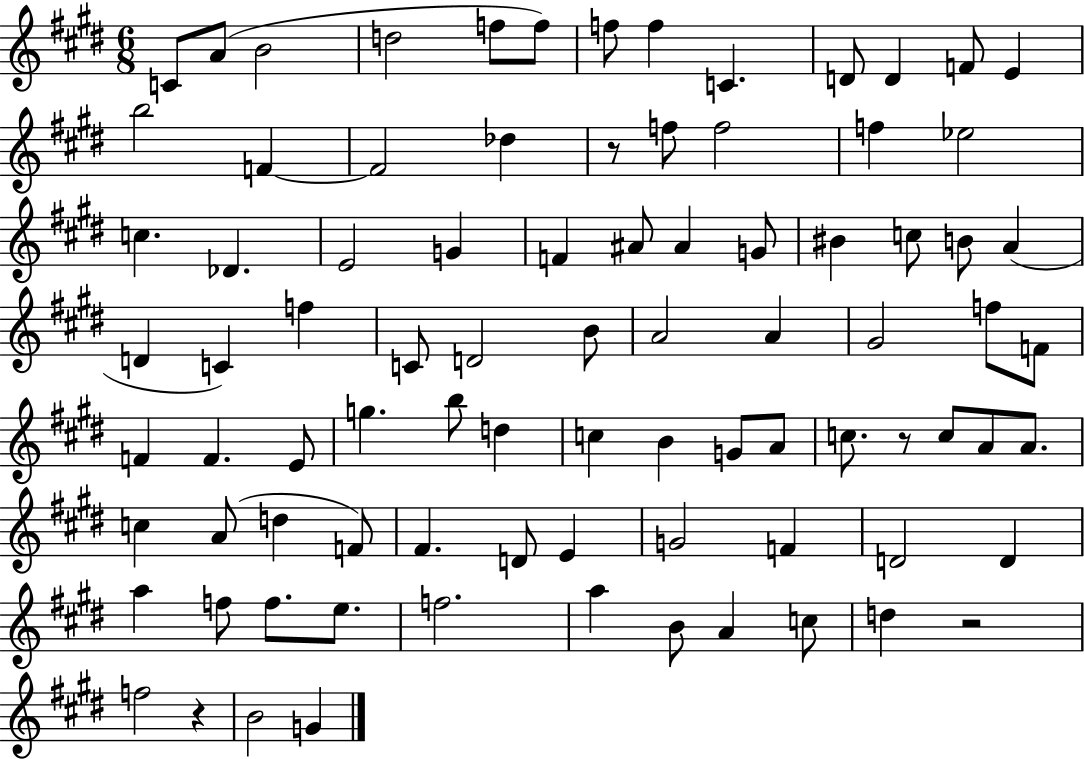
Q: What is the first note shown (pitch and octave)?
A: C4